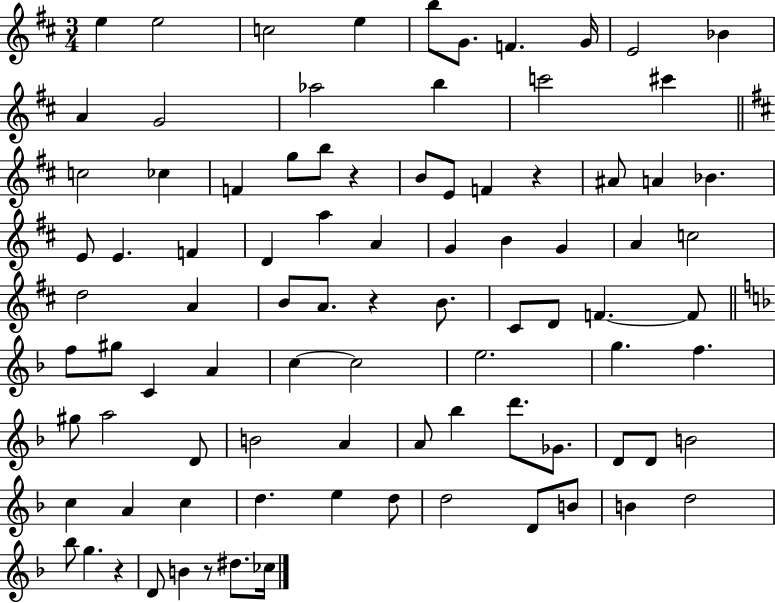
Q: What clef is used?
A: treble